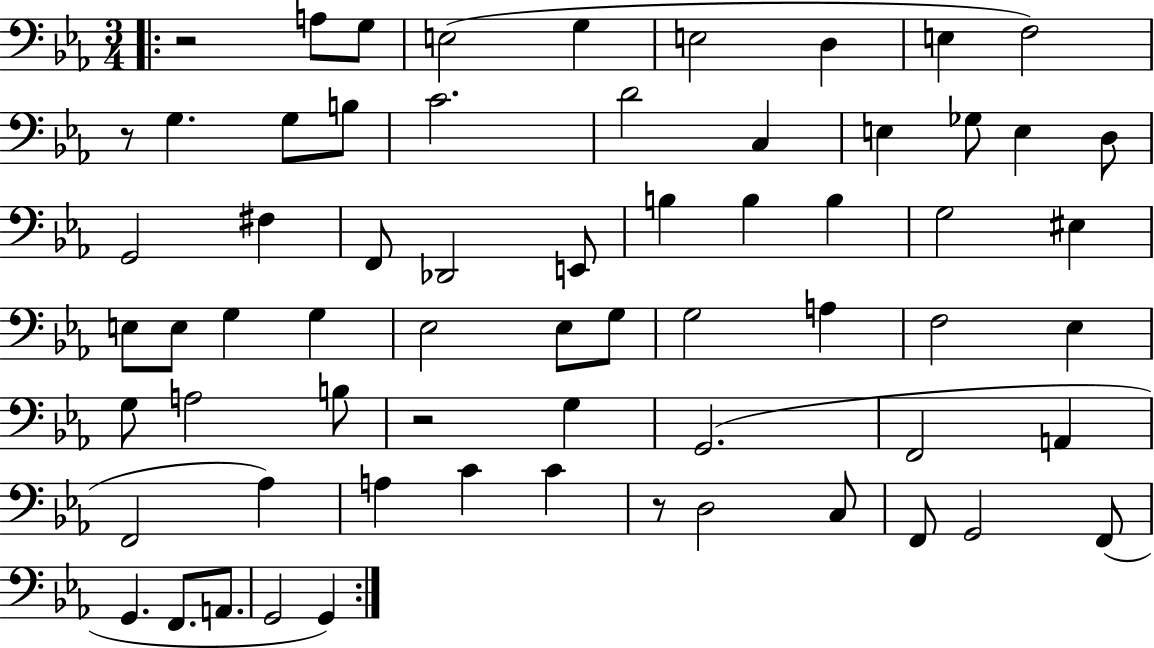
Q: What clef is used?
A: bass